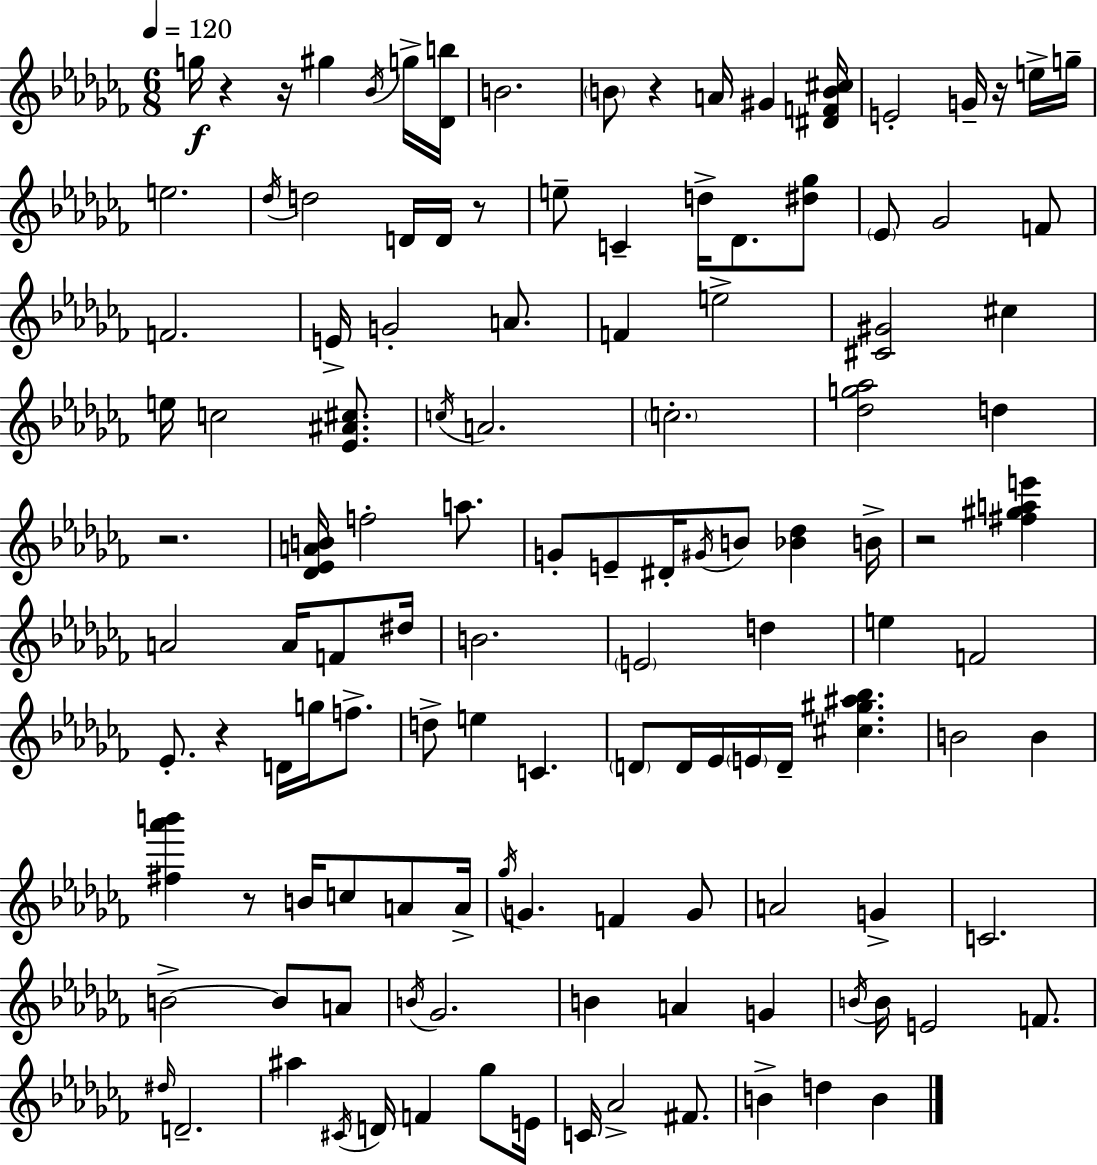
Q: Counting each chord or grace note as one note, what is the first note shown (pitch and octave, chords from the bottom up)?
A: G5